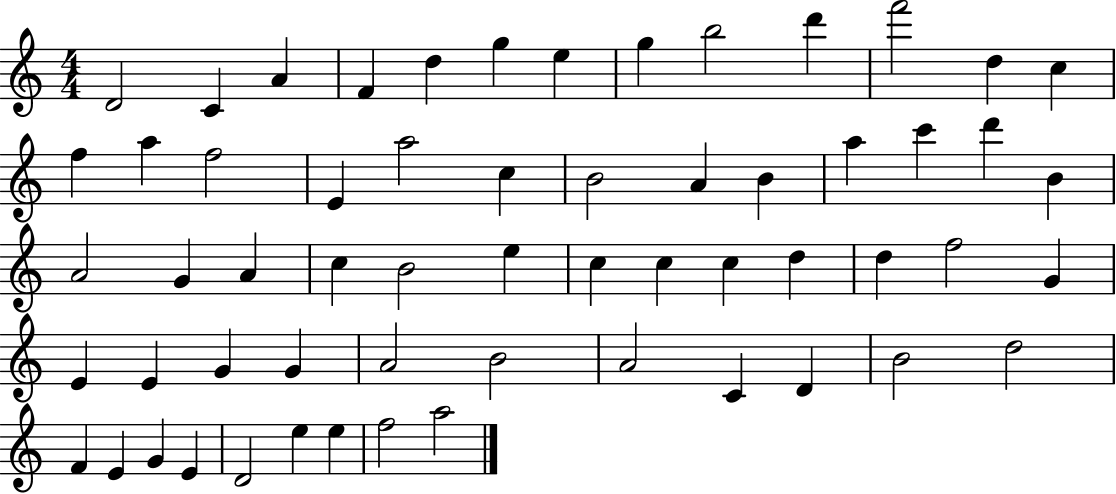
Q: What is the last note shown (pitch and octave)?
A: A5